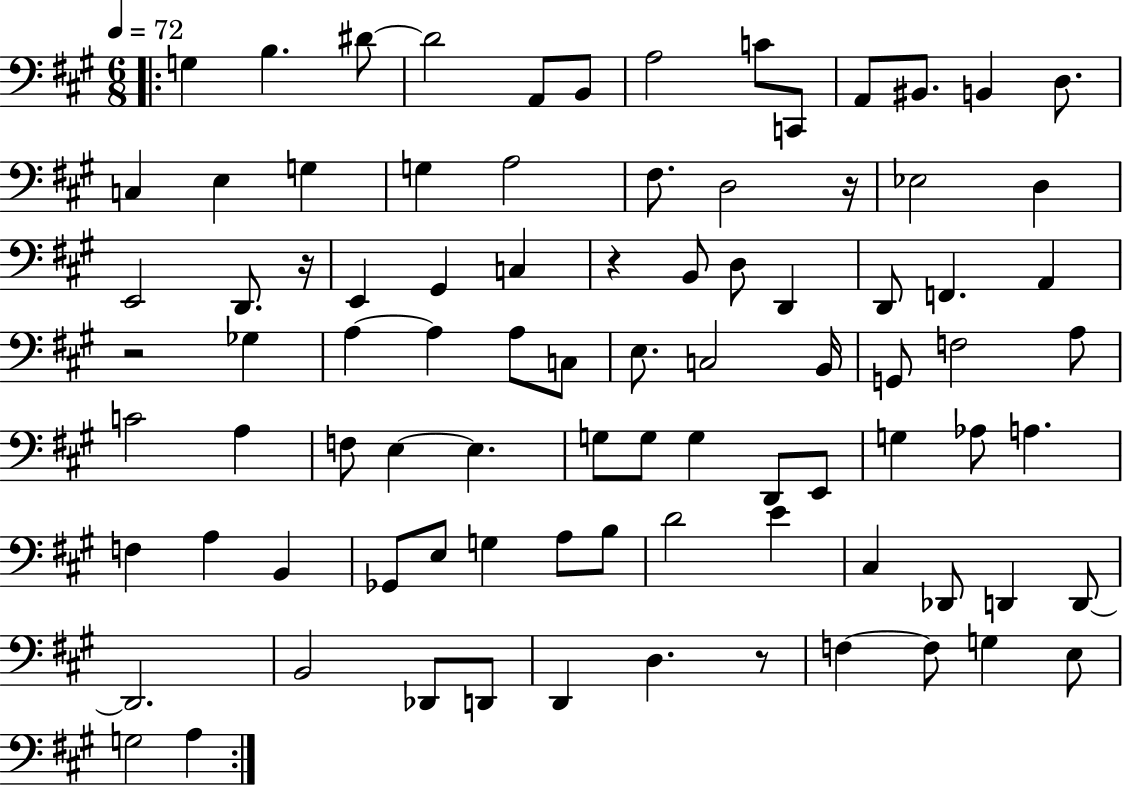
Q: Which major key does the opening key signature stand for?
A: A major